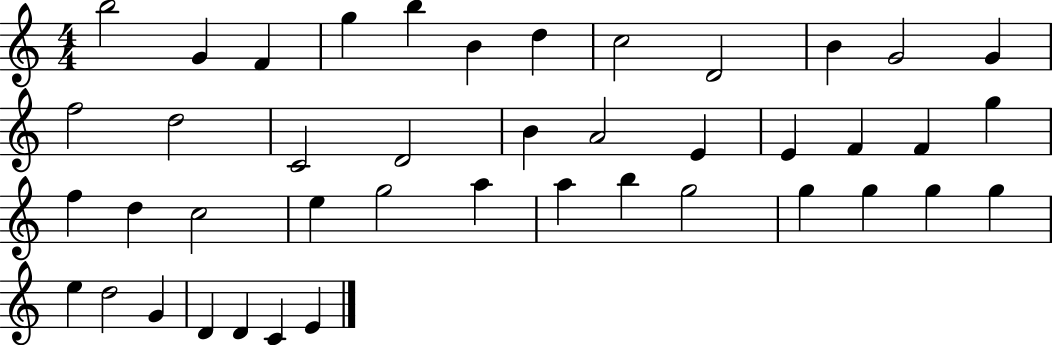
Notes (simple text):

B5/h G4/q F4/q G5/q B5/q B4/q D5/q C5/h D4/h B4/q G4/h G4/q F5/h D5/h C4/h D4/h B4/q A4/h E4/q E4/q F4/q F4/q G5/q F5/q D5/q C5/h E5/q G5/h A5/q A5/q B5/q G5/h G5/q G5/q G5/q G5/q E5/q D5/h G4/q D4/q D4/q C4/q E4/q